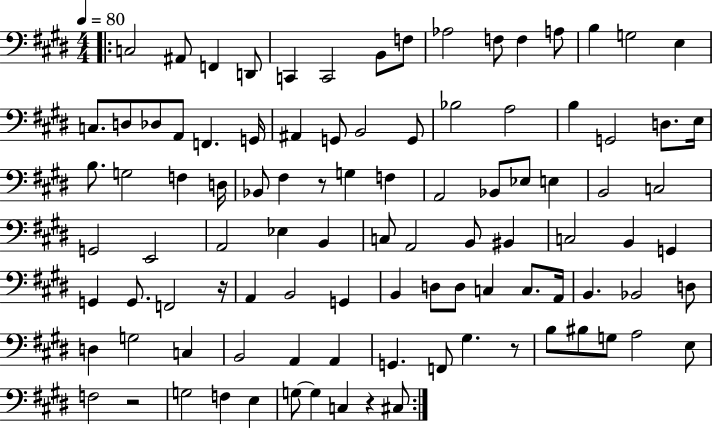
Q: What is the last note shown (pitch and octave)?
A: C#3